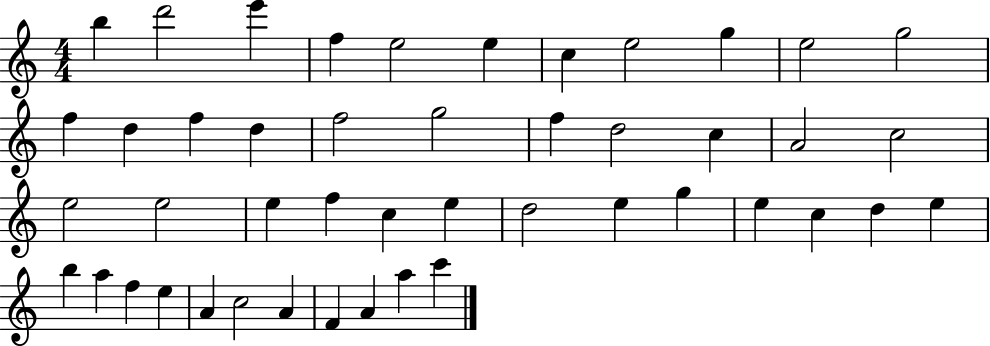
X:1
T:
M:4/4
L:1/8
K:C
b2 d'4 e'2 | f2 e4 e2 | c2 e4 g2 | e4 g4 |
f2 d2 f2 d2 | f4 g4 | f2 d4 c2 | A4 c4 |
e4 e4 | e2 f2 c2 e2 | d4 e2 g2 | e2 c2 d2 e2 |
b2 a2 f2 e2 | A2 c4 A2 | F2 A2 a2 c'2 |]